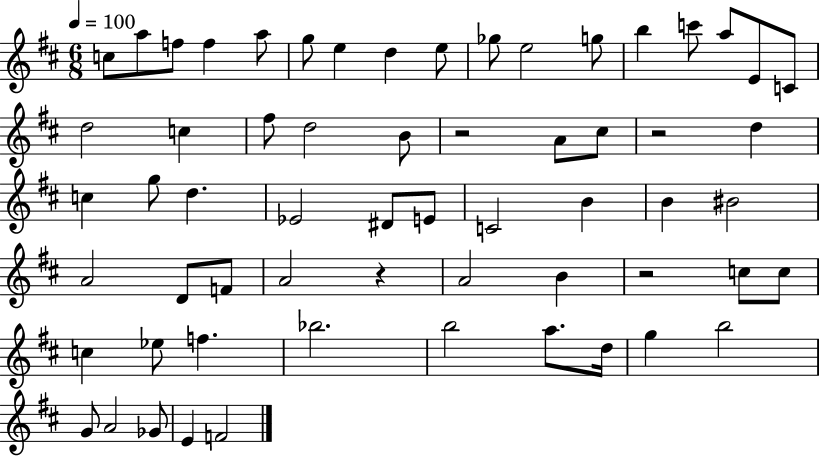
C5/e A5/e F5/e F5/q A5/e G5/e E5/q D5/q E5/e Gb5/e E5/h G5/e B5/q C6/e A5/e E4/e C4/e D5/h C5/q F#5/e D5/h B4/e R/h A4/e C#5/e R/h D5/q C5/q G5/e D5/q. Eb4/h D#4/e E4/e C4/h B4/q B4/q B#4/h A4/h D4/e F4/e A4/h R/q A4/h B4/q R/h C5/e C5/e C5/q Eb5/e F5/q. Bb5/h. B5/h A5/e. D5/s G5/q B5/h G4/e A4/h Gb4/e E4/q F4/h